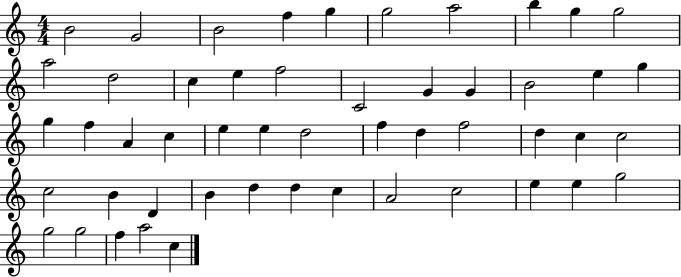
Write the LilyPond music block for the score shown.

{
  \clef treble
  \numericTimeSignature
  \time 4/4
  \key c \major
  b'2 g'2 | b'2 f''4 g''4 | g''2 a''2 | b''4 g''4 g''2 | \break a''2 d''2 | c''4 e''4 f''2 | c'2 g'4 g'4 | b'2 e''4 g''4 | \break g''4 f''4 a'4 c''4 | e''4 e''4 d''2 | f''4 d''4 f''2 | d''4 c''4 c''2 | \break c''2 b'4 d'4 | b'4 d''4 d''4 c''4 | a'2 c''2 | e''4 e''4 g''2 | \break g''2 g''2 | f''4 a''2 c''4 | \bar "|."
}